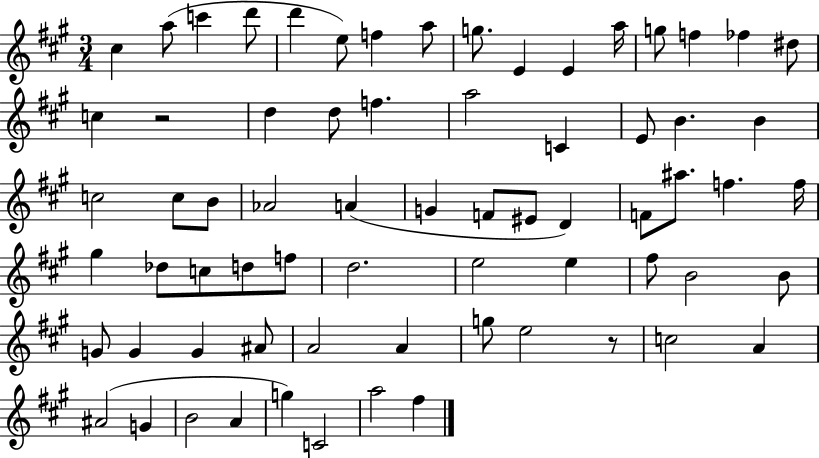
X:1
T:
M:3/4
L:1/8
K:A
c2 (a =c'2 d' | d'2 e) =f2 a | =g3/2 E2 E2 a/2 | =g =f2 _f2 ^d |
=c2 z4 | d2 d =f3 | a4 =C2 | E B3 B2 |
=c4 =c B | _A4 (=A2 | =G2 =F ^E D2) | =F ^a3/2 =f3 =f/2 |
g2 _d =c =d =f | d6 | e4 e2 | f B4 B |
=G =G2 =G2 ^A | A4 A2 | =g e4 z | =c4 A2 |
(^A4 =G2 | B4 A2 | =g2) =C4 | a4 f2 |]